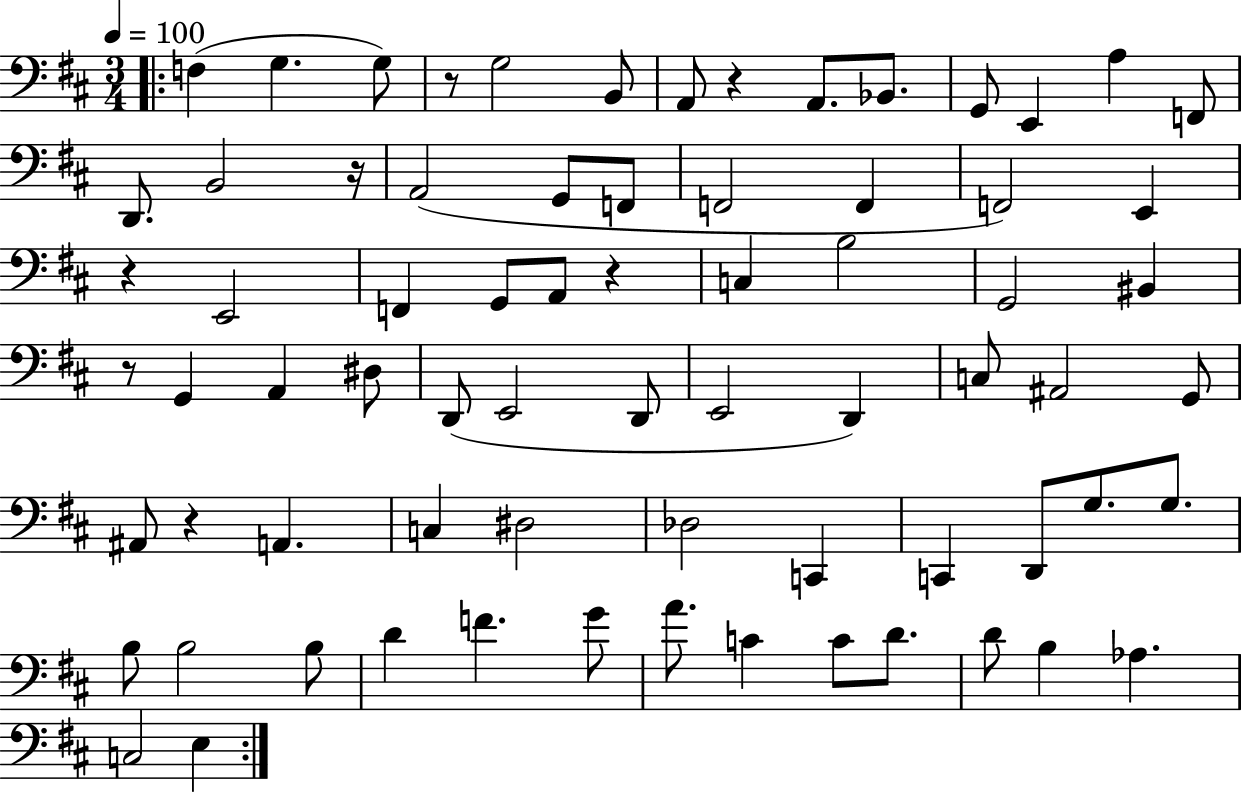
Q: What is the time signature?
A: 3/4